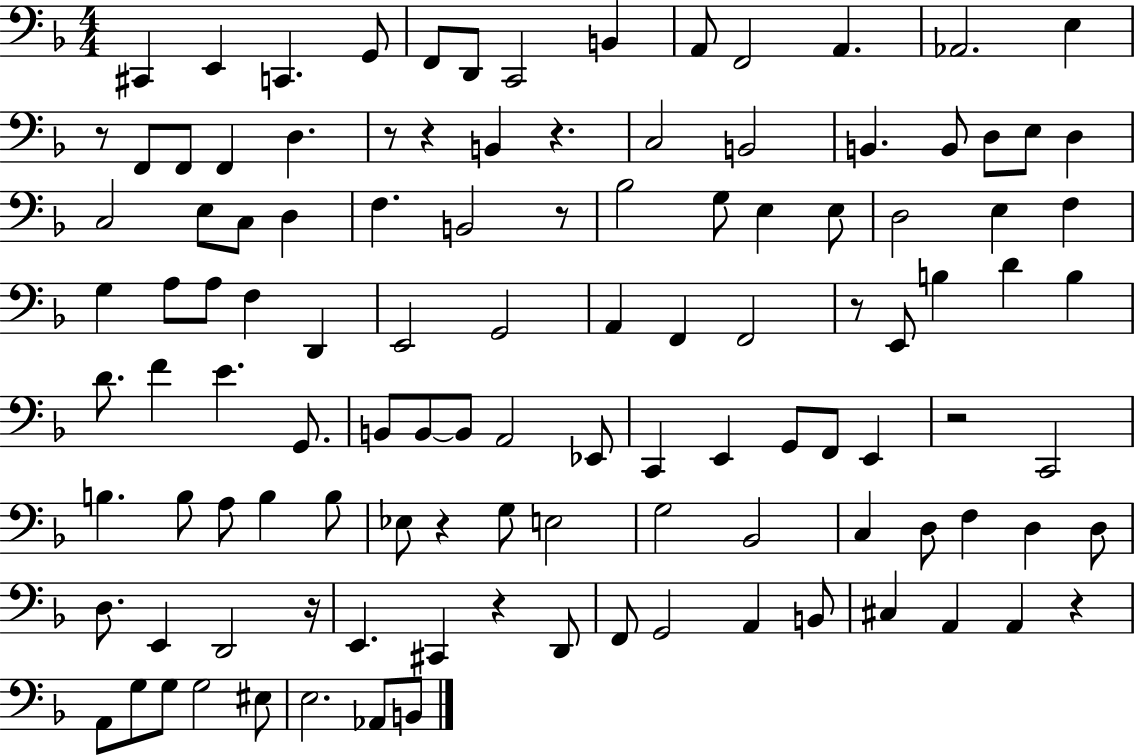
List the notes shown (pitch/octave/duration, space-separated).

C#2/q E2/q C2/q. G2/e F2/e D2/e C2/h B2/q A2/e F2/h A2/q. Ab2/h. E3/q R/e F2/e F2/e F2/q D3/q. R/e R/q B2/q R/q. C3/h B2/h B2/q. B2/e D3/e E3/e D3/q C3/h E3/e C3/e D3/q F3/q. B2/h R/e Bb3/h G3/e E3/q E3/e D3/h E3/q F3/q G3/q A3/e A3/e F3/q D2/q E2/h G2/h A2/q F2/q F2/h R/e E2/e B3/q D4/q B3/q D4/e. F4/q E4/q. G2/e. B2/e B2/e B2/e A2/h Eb2/e C2/q E2/q G2/e F2/e E2/q R/h C2/h B3/q. B3/e A3/e B3/q B3/e Eb3/e R/q G3/e E3/h G3/h Bb2/h C3/q D3/e F3/q D3/q D3/e D3/e. E2/q D2/h R/s E2/q. C#2/q R/q D2/e F2/e G2/h A2/q B2/e C#3/q A2/q A2/q R/q A2/e G3/e G3/e G3/h E#3/e E3/h. Ab2/e B2/e